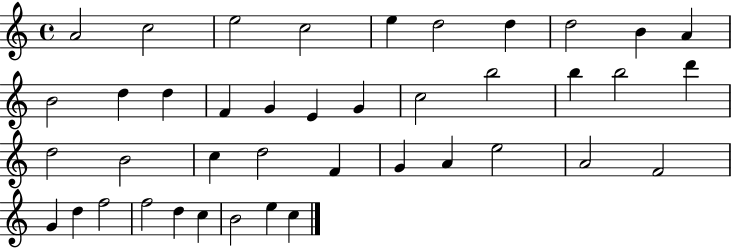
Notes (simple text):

A4/h C5/h E5/h C5/h E5/q D5/h D5/q D5/h B4/q A4/q B4/h D5/q D5/q F4/q G4/q E4/q G4/q C5/h B5/h B5/q B5/h D6/q D5/h B4/h C5/q D5/h F4/q G4/q A4/q E5/h A4/h F4/h G4/q D5/q F5/h F5/h D5/q C5/q B4/h E5/q C5/q